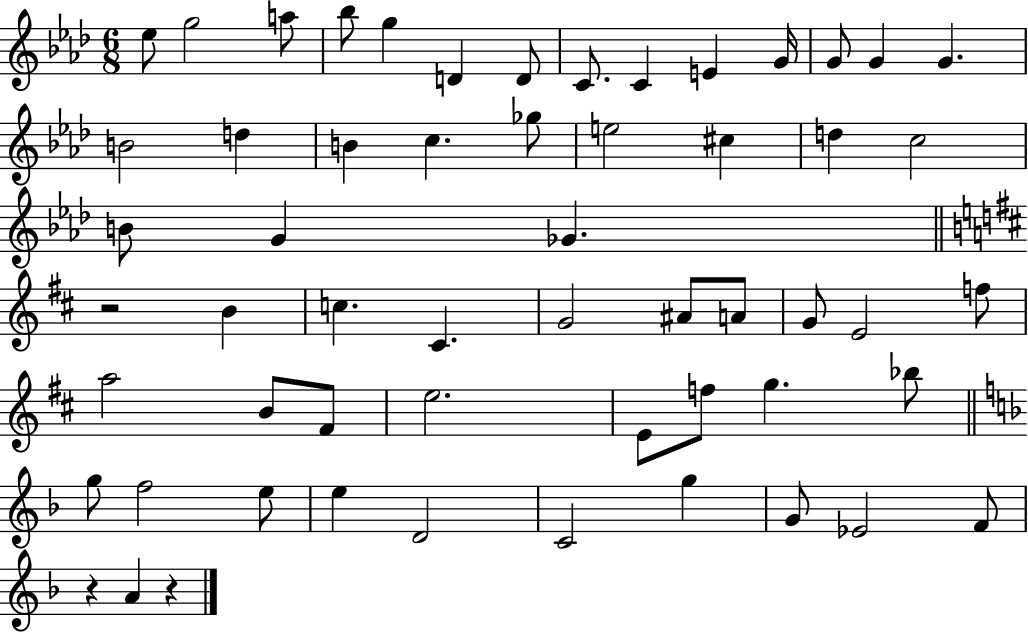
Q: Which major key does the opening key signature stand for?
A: Ab major